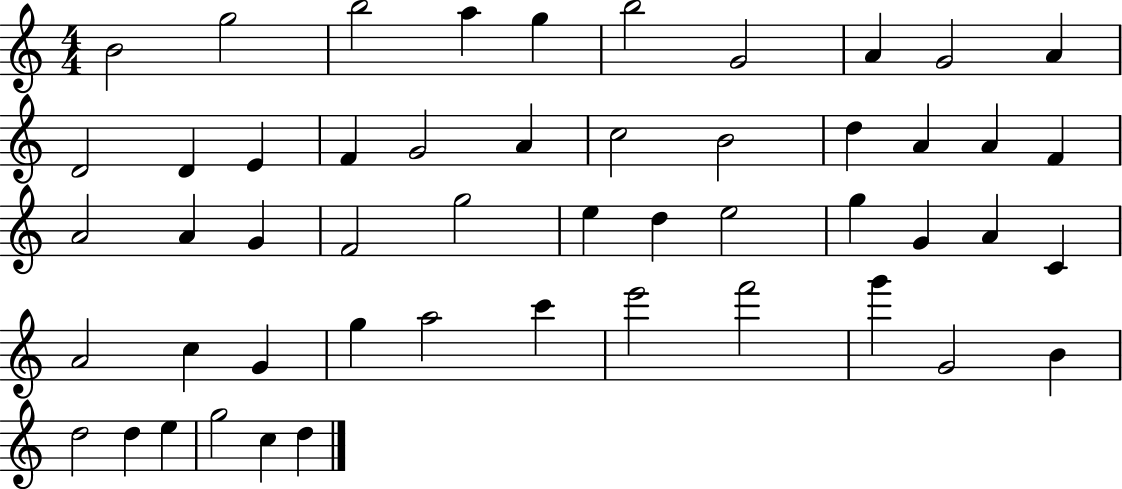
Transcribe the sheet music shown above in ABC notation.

X:1
T:
M:4/4
L:1/8
K:C
B4 g4 | b4 a2 g2 | b4 G4 | A2 G4 A2 |
D4 D2 E2 | F2 G4 A2 | c4 B4 | d2 A2 A2 F2 |
A4 A2 G2 | F4 g4 | e2 d2 e4 | g2 G2 A2 C2 |
A4 c2 G2 | g2 a4 c'2 | e'4 f'4 | g'2 G4 B2 |
d4 d2 e2 | g4 c2 d2 |]